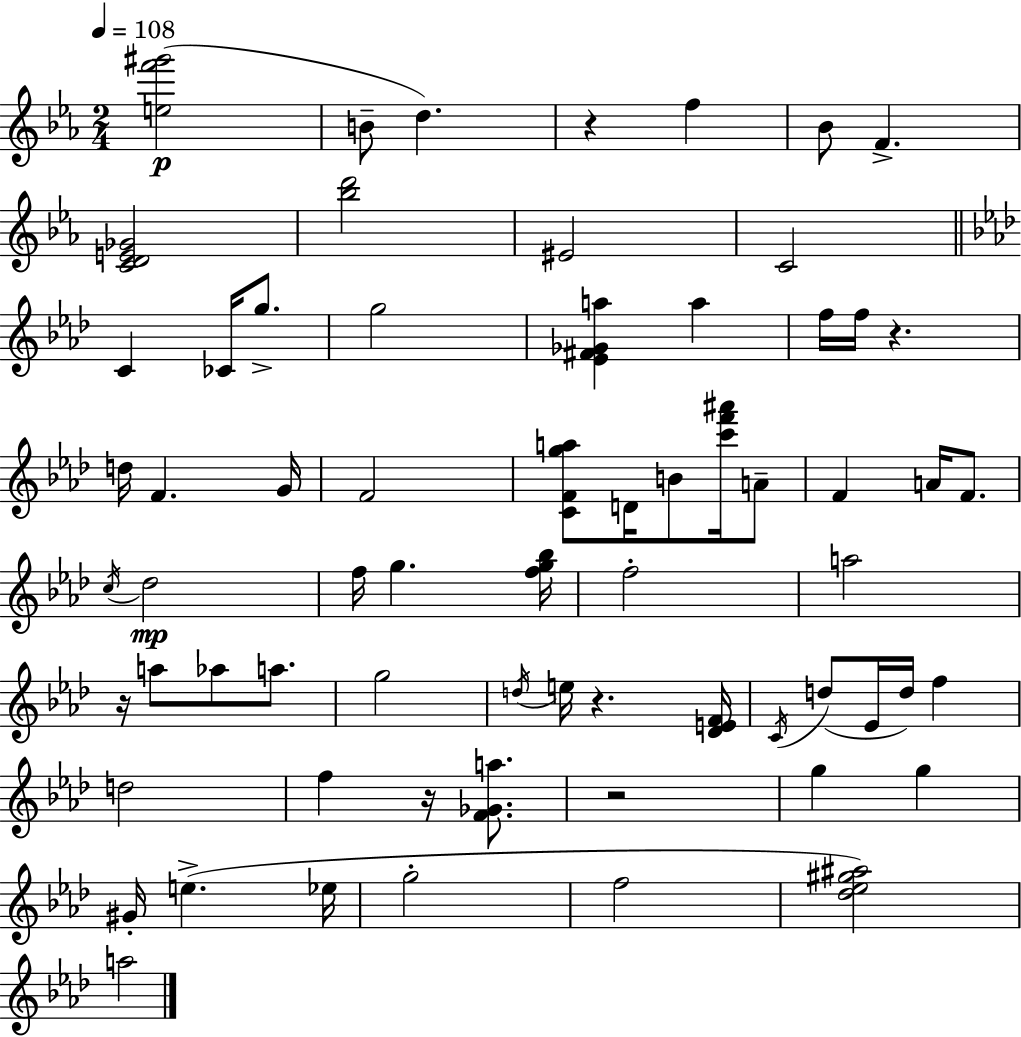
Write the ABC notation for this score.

X:1
T:
M:2/4
L:1/8
Q:1/4=108
K:Cm
(!p![=ef'^g']4 | !tenuto!=B d3) | z2 f2 | B !accent!F3 |
[CD=E_G]4 | [bd']4 | ^E4 | C4 ||
K:Fm
C2 _C/2 !accent!g3/2 | g4 | [E^F_G=a]2 =a2 | f/2 f/2 z3 |
=d/2 F3 G/2 | F4 | [CFg=a] =D/2 =B [c'f'^a']/2 !tenuto!=A | F2 =A/2 F3/2 |
{/c/2} !mp!d4 | f/2 g3 [fgb]/2 | .f4 | =a4 |
z/2 =a _a =a3/2 | g4 | {/=d/2} =e/2 z3 [_D=EF]/2 | {/C/2} (=d E/2 =d/2) f2 |
=d4 | f2 z/2 [F_G=a]3/2 | z4 | g2 g2 |
.^G/2 (!accent!=e3 _e/2 | .g4 | f4 | [de^g^a]4) |
=a4 |]